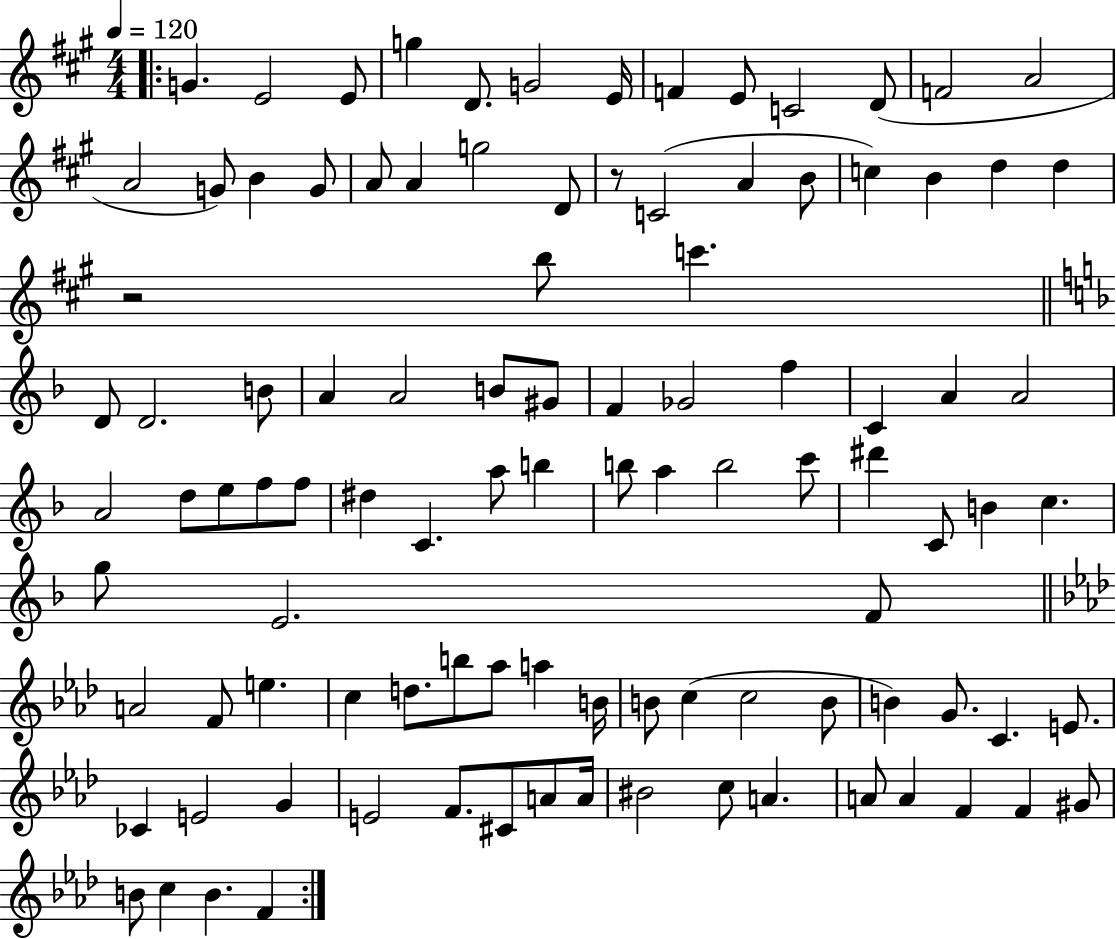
{
  \clef treble
  \numericTimeSignature
  \time 4/4
  \key a \major
  \tempo 4 = 120
  \repeat volta 2 { \bar ".|:" g'4. e'2 e'8 | g''4 d'8. g'2 e'16 | f'4 e'8 c'2 d'8( | f'2 a'2 | \break a'2 g'8) b'4 g'8 | a'8 a'4 g''2 d'8 | r8 c'2( a'4 b'8 | c''4) b'4 d''4 d''4 | \break r2 b''8 c'''4. | \bar "||" \break \key f \major d'8 d'2. b'8 | a'4 a'2 b'8 gis'8 | f'4 ges'2 f''4 | c'4 a'4 a'2 | \break a'2 d''8 e''8 f''8 f''8 | dis''4 c'4. a''8 b''4 | b''8 a''4 b''2 c'''8 | dis'''4 c'8 b'4 c''4. | \break g''8 e'2. f'8 | \bar "||" \break \key f \minor a'2 f'8 e''4. | c''4 d''8. b''8 aes''8 a''4 b'16 | b'8 c''4( c''2 b'8 | b'4) g'8. c'4. e'8. | \break ces'4 e'2 g'4 | e'2 f'8. cis'8 a'8 a'16 | bis'2 c''8 a'4. | a'8 a'4 f'4 f'4 gis'8 | \break b'8 c''4 b'4. f'4 | }
}